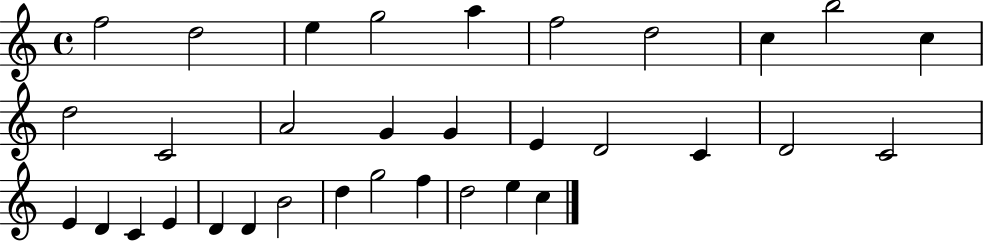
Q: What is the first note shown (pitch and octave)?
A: F5